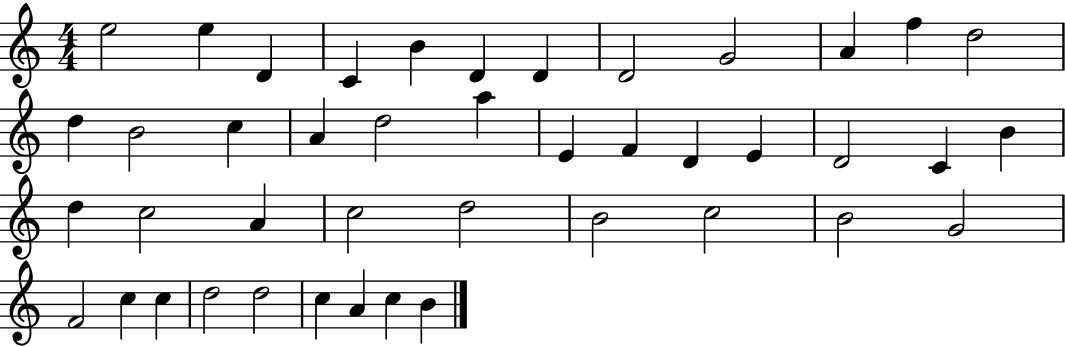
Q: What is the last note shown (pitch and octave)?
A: B4